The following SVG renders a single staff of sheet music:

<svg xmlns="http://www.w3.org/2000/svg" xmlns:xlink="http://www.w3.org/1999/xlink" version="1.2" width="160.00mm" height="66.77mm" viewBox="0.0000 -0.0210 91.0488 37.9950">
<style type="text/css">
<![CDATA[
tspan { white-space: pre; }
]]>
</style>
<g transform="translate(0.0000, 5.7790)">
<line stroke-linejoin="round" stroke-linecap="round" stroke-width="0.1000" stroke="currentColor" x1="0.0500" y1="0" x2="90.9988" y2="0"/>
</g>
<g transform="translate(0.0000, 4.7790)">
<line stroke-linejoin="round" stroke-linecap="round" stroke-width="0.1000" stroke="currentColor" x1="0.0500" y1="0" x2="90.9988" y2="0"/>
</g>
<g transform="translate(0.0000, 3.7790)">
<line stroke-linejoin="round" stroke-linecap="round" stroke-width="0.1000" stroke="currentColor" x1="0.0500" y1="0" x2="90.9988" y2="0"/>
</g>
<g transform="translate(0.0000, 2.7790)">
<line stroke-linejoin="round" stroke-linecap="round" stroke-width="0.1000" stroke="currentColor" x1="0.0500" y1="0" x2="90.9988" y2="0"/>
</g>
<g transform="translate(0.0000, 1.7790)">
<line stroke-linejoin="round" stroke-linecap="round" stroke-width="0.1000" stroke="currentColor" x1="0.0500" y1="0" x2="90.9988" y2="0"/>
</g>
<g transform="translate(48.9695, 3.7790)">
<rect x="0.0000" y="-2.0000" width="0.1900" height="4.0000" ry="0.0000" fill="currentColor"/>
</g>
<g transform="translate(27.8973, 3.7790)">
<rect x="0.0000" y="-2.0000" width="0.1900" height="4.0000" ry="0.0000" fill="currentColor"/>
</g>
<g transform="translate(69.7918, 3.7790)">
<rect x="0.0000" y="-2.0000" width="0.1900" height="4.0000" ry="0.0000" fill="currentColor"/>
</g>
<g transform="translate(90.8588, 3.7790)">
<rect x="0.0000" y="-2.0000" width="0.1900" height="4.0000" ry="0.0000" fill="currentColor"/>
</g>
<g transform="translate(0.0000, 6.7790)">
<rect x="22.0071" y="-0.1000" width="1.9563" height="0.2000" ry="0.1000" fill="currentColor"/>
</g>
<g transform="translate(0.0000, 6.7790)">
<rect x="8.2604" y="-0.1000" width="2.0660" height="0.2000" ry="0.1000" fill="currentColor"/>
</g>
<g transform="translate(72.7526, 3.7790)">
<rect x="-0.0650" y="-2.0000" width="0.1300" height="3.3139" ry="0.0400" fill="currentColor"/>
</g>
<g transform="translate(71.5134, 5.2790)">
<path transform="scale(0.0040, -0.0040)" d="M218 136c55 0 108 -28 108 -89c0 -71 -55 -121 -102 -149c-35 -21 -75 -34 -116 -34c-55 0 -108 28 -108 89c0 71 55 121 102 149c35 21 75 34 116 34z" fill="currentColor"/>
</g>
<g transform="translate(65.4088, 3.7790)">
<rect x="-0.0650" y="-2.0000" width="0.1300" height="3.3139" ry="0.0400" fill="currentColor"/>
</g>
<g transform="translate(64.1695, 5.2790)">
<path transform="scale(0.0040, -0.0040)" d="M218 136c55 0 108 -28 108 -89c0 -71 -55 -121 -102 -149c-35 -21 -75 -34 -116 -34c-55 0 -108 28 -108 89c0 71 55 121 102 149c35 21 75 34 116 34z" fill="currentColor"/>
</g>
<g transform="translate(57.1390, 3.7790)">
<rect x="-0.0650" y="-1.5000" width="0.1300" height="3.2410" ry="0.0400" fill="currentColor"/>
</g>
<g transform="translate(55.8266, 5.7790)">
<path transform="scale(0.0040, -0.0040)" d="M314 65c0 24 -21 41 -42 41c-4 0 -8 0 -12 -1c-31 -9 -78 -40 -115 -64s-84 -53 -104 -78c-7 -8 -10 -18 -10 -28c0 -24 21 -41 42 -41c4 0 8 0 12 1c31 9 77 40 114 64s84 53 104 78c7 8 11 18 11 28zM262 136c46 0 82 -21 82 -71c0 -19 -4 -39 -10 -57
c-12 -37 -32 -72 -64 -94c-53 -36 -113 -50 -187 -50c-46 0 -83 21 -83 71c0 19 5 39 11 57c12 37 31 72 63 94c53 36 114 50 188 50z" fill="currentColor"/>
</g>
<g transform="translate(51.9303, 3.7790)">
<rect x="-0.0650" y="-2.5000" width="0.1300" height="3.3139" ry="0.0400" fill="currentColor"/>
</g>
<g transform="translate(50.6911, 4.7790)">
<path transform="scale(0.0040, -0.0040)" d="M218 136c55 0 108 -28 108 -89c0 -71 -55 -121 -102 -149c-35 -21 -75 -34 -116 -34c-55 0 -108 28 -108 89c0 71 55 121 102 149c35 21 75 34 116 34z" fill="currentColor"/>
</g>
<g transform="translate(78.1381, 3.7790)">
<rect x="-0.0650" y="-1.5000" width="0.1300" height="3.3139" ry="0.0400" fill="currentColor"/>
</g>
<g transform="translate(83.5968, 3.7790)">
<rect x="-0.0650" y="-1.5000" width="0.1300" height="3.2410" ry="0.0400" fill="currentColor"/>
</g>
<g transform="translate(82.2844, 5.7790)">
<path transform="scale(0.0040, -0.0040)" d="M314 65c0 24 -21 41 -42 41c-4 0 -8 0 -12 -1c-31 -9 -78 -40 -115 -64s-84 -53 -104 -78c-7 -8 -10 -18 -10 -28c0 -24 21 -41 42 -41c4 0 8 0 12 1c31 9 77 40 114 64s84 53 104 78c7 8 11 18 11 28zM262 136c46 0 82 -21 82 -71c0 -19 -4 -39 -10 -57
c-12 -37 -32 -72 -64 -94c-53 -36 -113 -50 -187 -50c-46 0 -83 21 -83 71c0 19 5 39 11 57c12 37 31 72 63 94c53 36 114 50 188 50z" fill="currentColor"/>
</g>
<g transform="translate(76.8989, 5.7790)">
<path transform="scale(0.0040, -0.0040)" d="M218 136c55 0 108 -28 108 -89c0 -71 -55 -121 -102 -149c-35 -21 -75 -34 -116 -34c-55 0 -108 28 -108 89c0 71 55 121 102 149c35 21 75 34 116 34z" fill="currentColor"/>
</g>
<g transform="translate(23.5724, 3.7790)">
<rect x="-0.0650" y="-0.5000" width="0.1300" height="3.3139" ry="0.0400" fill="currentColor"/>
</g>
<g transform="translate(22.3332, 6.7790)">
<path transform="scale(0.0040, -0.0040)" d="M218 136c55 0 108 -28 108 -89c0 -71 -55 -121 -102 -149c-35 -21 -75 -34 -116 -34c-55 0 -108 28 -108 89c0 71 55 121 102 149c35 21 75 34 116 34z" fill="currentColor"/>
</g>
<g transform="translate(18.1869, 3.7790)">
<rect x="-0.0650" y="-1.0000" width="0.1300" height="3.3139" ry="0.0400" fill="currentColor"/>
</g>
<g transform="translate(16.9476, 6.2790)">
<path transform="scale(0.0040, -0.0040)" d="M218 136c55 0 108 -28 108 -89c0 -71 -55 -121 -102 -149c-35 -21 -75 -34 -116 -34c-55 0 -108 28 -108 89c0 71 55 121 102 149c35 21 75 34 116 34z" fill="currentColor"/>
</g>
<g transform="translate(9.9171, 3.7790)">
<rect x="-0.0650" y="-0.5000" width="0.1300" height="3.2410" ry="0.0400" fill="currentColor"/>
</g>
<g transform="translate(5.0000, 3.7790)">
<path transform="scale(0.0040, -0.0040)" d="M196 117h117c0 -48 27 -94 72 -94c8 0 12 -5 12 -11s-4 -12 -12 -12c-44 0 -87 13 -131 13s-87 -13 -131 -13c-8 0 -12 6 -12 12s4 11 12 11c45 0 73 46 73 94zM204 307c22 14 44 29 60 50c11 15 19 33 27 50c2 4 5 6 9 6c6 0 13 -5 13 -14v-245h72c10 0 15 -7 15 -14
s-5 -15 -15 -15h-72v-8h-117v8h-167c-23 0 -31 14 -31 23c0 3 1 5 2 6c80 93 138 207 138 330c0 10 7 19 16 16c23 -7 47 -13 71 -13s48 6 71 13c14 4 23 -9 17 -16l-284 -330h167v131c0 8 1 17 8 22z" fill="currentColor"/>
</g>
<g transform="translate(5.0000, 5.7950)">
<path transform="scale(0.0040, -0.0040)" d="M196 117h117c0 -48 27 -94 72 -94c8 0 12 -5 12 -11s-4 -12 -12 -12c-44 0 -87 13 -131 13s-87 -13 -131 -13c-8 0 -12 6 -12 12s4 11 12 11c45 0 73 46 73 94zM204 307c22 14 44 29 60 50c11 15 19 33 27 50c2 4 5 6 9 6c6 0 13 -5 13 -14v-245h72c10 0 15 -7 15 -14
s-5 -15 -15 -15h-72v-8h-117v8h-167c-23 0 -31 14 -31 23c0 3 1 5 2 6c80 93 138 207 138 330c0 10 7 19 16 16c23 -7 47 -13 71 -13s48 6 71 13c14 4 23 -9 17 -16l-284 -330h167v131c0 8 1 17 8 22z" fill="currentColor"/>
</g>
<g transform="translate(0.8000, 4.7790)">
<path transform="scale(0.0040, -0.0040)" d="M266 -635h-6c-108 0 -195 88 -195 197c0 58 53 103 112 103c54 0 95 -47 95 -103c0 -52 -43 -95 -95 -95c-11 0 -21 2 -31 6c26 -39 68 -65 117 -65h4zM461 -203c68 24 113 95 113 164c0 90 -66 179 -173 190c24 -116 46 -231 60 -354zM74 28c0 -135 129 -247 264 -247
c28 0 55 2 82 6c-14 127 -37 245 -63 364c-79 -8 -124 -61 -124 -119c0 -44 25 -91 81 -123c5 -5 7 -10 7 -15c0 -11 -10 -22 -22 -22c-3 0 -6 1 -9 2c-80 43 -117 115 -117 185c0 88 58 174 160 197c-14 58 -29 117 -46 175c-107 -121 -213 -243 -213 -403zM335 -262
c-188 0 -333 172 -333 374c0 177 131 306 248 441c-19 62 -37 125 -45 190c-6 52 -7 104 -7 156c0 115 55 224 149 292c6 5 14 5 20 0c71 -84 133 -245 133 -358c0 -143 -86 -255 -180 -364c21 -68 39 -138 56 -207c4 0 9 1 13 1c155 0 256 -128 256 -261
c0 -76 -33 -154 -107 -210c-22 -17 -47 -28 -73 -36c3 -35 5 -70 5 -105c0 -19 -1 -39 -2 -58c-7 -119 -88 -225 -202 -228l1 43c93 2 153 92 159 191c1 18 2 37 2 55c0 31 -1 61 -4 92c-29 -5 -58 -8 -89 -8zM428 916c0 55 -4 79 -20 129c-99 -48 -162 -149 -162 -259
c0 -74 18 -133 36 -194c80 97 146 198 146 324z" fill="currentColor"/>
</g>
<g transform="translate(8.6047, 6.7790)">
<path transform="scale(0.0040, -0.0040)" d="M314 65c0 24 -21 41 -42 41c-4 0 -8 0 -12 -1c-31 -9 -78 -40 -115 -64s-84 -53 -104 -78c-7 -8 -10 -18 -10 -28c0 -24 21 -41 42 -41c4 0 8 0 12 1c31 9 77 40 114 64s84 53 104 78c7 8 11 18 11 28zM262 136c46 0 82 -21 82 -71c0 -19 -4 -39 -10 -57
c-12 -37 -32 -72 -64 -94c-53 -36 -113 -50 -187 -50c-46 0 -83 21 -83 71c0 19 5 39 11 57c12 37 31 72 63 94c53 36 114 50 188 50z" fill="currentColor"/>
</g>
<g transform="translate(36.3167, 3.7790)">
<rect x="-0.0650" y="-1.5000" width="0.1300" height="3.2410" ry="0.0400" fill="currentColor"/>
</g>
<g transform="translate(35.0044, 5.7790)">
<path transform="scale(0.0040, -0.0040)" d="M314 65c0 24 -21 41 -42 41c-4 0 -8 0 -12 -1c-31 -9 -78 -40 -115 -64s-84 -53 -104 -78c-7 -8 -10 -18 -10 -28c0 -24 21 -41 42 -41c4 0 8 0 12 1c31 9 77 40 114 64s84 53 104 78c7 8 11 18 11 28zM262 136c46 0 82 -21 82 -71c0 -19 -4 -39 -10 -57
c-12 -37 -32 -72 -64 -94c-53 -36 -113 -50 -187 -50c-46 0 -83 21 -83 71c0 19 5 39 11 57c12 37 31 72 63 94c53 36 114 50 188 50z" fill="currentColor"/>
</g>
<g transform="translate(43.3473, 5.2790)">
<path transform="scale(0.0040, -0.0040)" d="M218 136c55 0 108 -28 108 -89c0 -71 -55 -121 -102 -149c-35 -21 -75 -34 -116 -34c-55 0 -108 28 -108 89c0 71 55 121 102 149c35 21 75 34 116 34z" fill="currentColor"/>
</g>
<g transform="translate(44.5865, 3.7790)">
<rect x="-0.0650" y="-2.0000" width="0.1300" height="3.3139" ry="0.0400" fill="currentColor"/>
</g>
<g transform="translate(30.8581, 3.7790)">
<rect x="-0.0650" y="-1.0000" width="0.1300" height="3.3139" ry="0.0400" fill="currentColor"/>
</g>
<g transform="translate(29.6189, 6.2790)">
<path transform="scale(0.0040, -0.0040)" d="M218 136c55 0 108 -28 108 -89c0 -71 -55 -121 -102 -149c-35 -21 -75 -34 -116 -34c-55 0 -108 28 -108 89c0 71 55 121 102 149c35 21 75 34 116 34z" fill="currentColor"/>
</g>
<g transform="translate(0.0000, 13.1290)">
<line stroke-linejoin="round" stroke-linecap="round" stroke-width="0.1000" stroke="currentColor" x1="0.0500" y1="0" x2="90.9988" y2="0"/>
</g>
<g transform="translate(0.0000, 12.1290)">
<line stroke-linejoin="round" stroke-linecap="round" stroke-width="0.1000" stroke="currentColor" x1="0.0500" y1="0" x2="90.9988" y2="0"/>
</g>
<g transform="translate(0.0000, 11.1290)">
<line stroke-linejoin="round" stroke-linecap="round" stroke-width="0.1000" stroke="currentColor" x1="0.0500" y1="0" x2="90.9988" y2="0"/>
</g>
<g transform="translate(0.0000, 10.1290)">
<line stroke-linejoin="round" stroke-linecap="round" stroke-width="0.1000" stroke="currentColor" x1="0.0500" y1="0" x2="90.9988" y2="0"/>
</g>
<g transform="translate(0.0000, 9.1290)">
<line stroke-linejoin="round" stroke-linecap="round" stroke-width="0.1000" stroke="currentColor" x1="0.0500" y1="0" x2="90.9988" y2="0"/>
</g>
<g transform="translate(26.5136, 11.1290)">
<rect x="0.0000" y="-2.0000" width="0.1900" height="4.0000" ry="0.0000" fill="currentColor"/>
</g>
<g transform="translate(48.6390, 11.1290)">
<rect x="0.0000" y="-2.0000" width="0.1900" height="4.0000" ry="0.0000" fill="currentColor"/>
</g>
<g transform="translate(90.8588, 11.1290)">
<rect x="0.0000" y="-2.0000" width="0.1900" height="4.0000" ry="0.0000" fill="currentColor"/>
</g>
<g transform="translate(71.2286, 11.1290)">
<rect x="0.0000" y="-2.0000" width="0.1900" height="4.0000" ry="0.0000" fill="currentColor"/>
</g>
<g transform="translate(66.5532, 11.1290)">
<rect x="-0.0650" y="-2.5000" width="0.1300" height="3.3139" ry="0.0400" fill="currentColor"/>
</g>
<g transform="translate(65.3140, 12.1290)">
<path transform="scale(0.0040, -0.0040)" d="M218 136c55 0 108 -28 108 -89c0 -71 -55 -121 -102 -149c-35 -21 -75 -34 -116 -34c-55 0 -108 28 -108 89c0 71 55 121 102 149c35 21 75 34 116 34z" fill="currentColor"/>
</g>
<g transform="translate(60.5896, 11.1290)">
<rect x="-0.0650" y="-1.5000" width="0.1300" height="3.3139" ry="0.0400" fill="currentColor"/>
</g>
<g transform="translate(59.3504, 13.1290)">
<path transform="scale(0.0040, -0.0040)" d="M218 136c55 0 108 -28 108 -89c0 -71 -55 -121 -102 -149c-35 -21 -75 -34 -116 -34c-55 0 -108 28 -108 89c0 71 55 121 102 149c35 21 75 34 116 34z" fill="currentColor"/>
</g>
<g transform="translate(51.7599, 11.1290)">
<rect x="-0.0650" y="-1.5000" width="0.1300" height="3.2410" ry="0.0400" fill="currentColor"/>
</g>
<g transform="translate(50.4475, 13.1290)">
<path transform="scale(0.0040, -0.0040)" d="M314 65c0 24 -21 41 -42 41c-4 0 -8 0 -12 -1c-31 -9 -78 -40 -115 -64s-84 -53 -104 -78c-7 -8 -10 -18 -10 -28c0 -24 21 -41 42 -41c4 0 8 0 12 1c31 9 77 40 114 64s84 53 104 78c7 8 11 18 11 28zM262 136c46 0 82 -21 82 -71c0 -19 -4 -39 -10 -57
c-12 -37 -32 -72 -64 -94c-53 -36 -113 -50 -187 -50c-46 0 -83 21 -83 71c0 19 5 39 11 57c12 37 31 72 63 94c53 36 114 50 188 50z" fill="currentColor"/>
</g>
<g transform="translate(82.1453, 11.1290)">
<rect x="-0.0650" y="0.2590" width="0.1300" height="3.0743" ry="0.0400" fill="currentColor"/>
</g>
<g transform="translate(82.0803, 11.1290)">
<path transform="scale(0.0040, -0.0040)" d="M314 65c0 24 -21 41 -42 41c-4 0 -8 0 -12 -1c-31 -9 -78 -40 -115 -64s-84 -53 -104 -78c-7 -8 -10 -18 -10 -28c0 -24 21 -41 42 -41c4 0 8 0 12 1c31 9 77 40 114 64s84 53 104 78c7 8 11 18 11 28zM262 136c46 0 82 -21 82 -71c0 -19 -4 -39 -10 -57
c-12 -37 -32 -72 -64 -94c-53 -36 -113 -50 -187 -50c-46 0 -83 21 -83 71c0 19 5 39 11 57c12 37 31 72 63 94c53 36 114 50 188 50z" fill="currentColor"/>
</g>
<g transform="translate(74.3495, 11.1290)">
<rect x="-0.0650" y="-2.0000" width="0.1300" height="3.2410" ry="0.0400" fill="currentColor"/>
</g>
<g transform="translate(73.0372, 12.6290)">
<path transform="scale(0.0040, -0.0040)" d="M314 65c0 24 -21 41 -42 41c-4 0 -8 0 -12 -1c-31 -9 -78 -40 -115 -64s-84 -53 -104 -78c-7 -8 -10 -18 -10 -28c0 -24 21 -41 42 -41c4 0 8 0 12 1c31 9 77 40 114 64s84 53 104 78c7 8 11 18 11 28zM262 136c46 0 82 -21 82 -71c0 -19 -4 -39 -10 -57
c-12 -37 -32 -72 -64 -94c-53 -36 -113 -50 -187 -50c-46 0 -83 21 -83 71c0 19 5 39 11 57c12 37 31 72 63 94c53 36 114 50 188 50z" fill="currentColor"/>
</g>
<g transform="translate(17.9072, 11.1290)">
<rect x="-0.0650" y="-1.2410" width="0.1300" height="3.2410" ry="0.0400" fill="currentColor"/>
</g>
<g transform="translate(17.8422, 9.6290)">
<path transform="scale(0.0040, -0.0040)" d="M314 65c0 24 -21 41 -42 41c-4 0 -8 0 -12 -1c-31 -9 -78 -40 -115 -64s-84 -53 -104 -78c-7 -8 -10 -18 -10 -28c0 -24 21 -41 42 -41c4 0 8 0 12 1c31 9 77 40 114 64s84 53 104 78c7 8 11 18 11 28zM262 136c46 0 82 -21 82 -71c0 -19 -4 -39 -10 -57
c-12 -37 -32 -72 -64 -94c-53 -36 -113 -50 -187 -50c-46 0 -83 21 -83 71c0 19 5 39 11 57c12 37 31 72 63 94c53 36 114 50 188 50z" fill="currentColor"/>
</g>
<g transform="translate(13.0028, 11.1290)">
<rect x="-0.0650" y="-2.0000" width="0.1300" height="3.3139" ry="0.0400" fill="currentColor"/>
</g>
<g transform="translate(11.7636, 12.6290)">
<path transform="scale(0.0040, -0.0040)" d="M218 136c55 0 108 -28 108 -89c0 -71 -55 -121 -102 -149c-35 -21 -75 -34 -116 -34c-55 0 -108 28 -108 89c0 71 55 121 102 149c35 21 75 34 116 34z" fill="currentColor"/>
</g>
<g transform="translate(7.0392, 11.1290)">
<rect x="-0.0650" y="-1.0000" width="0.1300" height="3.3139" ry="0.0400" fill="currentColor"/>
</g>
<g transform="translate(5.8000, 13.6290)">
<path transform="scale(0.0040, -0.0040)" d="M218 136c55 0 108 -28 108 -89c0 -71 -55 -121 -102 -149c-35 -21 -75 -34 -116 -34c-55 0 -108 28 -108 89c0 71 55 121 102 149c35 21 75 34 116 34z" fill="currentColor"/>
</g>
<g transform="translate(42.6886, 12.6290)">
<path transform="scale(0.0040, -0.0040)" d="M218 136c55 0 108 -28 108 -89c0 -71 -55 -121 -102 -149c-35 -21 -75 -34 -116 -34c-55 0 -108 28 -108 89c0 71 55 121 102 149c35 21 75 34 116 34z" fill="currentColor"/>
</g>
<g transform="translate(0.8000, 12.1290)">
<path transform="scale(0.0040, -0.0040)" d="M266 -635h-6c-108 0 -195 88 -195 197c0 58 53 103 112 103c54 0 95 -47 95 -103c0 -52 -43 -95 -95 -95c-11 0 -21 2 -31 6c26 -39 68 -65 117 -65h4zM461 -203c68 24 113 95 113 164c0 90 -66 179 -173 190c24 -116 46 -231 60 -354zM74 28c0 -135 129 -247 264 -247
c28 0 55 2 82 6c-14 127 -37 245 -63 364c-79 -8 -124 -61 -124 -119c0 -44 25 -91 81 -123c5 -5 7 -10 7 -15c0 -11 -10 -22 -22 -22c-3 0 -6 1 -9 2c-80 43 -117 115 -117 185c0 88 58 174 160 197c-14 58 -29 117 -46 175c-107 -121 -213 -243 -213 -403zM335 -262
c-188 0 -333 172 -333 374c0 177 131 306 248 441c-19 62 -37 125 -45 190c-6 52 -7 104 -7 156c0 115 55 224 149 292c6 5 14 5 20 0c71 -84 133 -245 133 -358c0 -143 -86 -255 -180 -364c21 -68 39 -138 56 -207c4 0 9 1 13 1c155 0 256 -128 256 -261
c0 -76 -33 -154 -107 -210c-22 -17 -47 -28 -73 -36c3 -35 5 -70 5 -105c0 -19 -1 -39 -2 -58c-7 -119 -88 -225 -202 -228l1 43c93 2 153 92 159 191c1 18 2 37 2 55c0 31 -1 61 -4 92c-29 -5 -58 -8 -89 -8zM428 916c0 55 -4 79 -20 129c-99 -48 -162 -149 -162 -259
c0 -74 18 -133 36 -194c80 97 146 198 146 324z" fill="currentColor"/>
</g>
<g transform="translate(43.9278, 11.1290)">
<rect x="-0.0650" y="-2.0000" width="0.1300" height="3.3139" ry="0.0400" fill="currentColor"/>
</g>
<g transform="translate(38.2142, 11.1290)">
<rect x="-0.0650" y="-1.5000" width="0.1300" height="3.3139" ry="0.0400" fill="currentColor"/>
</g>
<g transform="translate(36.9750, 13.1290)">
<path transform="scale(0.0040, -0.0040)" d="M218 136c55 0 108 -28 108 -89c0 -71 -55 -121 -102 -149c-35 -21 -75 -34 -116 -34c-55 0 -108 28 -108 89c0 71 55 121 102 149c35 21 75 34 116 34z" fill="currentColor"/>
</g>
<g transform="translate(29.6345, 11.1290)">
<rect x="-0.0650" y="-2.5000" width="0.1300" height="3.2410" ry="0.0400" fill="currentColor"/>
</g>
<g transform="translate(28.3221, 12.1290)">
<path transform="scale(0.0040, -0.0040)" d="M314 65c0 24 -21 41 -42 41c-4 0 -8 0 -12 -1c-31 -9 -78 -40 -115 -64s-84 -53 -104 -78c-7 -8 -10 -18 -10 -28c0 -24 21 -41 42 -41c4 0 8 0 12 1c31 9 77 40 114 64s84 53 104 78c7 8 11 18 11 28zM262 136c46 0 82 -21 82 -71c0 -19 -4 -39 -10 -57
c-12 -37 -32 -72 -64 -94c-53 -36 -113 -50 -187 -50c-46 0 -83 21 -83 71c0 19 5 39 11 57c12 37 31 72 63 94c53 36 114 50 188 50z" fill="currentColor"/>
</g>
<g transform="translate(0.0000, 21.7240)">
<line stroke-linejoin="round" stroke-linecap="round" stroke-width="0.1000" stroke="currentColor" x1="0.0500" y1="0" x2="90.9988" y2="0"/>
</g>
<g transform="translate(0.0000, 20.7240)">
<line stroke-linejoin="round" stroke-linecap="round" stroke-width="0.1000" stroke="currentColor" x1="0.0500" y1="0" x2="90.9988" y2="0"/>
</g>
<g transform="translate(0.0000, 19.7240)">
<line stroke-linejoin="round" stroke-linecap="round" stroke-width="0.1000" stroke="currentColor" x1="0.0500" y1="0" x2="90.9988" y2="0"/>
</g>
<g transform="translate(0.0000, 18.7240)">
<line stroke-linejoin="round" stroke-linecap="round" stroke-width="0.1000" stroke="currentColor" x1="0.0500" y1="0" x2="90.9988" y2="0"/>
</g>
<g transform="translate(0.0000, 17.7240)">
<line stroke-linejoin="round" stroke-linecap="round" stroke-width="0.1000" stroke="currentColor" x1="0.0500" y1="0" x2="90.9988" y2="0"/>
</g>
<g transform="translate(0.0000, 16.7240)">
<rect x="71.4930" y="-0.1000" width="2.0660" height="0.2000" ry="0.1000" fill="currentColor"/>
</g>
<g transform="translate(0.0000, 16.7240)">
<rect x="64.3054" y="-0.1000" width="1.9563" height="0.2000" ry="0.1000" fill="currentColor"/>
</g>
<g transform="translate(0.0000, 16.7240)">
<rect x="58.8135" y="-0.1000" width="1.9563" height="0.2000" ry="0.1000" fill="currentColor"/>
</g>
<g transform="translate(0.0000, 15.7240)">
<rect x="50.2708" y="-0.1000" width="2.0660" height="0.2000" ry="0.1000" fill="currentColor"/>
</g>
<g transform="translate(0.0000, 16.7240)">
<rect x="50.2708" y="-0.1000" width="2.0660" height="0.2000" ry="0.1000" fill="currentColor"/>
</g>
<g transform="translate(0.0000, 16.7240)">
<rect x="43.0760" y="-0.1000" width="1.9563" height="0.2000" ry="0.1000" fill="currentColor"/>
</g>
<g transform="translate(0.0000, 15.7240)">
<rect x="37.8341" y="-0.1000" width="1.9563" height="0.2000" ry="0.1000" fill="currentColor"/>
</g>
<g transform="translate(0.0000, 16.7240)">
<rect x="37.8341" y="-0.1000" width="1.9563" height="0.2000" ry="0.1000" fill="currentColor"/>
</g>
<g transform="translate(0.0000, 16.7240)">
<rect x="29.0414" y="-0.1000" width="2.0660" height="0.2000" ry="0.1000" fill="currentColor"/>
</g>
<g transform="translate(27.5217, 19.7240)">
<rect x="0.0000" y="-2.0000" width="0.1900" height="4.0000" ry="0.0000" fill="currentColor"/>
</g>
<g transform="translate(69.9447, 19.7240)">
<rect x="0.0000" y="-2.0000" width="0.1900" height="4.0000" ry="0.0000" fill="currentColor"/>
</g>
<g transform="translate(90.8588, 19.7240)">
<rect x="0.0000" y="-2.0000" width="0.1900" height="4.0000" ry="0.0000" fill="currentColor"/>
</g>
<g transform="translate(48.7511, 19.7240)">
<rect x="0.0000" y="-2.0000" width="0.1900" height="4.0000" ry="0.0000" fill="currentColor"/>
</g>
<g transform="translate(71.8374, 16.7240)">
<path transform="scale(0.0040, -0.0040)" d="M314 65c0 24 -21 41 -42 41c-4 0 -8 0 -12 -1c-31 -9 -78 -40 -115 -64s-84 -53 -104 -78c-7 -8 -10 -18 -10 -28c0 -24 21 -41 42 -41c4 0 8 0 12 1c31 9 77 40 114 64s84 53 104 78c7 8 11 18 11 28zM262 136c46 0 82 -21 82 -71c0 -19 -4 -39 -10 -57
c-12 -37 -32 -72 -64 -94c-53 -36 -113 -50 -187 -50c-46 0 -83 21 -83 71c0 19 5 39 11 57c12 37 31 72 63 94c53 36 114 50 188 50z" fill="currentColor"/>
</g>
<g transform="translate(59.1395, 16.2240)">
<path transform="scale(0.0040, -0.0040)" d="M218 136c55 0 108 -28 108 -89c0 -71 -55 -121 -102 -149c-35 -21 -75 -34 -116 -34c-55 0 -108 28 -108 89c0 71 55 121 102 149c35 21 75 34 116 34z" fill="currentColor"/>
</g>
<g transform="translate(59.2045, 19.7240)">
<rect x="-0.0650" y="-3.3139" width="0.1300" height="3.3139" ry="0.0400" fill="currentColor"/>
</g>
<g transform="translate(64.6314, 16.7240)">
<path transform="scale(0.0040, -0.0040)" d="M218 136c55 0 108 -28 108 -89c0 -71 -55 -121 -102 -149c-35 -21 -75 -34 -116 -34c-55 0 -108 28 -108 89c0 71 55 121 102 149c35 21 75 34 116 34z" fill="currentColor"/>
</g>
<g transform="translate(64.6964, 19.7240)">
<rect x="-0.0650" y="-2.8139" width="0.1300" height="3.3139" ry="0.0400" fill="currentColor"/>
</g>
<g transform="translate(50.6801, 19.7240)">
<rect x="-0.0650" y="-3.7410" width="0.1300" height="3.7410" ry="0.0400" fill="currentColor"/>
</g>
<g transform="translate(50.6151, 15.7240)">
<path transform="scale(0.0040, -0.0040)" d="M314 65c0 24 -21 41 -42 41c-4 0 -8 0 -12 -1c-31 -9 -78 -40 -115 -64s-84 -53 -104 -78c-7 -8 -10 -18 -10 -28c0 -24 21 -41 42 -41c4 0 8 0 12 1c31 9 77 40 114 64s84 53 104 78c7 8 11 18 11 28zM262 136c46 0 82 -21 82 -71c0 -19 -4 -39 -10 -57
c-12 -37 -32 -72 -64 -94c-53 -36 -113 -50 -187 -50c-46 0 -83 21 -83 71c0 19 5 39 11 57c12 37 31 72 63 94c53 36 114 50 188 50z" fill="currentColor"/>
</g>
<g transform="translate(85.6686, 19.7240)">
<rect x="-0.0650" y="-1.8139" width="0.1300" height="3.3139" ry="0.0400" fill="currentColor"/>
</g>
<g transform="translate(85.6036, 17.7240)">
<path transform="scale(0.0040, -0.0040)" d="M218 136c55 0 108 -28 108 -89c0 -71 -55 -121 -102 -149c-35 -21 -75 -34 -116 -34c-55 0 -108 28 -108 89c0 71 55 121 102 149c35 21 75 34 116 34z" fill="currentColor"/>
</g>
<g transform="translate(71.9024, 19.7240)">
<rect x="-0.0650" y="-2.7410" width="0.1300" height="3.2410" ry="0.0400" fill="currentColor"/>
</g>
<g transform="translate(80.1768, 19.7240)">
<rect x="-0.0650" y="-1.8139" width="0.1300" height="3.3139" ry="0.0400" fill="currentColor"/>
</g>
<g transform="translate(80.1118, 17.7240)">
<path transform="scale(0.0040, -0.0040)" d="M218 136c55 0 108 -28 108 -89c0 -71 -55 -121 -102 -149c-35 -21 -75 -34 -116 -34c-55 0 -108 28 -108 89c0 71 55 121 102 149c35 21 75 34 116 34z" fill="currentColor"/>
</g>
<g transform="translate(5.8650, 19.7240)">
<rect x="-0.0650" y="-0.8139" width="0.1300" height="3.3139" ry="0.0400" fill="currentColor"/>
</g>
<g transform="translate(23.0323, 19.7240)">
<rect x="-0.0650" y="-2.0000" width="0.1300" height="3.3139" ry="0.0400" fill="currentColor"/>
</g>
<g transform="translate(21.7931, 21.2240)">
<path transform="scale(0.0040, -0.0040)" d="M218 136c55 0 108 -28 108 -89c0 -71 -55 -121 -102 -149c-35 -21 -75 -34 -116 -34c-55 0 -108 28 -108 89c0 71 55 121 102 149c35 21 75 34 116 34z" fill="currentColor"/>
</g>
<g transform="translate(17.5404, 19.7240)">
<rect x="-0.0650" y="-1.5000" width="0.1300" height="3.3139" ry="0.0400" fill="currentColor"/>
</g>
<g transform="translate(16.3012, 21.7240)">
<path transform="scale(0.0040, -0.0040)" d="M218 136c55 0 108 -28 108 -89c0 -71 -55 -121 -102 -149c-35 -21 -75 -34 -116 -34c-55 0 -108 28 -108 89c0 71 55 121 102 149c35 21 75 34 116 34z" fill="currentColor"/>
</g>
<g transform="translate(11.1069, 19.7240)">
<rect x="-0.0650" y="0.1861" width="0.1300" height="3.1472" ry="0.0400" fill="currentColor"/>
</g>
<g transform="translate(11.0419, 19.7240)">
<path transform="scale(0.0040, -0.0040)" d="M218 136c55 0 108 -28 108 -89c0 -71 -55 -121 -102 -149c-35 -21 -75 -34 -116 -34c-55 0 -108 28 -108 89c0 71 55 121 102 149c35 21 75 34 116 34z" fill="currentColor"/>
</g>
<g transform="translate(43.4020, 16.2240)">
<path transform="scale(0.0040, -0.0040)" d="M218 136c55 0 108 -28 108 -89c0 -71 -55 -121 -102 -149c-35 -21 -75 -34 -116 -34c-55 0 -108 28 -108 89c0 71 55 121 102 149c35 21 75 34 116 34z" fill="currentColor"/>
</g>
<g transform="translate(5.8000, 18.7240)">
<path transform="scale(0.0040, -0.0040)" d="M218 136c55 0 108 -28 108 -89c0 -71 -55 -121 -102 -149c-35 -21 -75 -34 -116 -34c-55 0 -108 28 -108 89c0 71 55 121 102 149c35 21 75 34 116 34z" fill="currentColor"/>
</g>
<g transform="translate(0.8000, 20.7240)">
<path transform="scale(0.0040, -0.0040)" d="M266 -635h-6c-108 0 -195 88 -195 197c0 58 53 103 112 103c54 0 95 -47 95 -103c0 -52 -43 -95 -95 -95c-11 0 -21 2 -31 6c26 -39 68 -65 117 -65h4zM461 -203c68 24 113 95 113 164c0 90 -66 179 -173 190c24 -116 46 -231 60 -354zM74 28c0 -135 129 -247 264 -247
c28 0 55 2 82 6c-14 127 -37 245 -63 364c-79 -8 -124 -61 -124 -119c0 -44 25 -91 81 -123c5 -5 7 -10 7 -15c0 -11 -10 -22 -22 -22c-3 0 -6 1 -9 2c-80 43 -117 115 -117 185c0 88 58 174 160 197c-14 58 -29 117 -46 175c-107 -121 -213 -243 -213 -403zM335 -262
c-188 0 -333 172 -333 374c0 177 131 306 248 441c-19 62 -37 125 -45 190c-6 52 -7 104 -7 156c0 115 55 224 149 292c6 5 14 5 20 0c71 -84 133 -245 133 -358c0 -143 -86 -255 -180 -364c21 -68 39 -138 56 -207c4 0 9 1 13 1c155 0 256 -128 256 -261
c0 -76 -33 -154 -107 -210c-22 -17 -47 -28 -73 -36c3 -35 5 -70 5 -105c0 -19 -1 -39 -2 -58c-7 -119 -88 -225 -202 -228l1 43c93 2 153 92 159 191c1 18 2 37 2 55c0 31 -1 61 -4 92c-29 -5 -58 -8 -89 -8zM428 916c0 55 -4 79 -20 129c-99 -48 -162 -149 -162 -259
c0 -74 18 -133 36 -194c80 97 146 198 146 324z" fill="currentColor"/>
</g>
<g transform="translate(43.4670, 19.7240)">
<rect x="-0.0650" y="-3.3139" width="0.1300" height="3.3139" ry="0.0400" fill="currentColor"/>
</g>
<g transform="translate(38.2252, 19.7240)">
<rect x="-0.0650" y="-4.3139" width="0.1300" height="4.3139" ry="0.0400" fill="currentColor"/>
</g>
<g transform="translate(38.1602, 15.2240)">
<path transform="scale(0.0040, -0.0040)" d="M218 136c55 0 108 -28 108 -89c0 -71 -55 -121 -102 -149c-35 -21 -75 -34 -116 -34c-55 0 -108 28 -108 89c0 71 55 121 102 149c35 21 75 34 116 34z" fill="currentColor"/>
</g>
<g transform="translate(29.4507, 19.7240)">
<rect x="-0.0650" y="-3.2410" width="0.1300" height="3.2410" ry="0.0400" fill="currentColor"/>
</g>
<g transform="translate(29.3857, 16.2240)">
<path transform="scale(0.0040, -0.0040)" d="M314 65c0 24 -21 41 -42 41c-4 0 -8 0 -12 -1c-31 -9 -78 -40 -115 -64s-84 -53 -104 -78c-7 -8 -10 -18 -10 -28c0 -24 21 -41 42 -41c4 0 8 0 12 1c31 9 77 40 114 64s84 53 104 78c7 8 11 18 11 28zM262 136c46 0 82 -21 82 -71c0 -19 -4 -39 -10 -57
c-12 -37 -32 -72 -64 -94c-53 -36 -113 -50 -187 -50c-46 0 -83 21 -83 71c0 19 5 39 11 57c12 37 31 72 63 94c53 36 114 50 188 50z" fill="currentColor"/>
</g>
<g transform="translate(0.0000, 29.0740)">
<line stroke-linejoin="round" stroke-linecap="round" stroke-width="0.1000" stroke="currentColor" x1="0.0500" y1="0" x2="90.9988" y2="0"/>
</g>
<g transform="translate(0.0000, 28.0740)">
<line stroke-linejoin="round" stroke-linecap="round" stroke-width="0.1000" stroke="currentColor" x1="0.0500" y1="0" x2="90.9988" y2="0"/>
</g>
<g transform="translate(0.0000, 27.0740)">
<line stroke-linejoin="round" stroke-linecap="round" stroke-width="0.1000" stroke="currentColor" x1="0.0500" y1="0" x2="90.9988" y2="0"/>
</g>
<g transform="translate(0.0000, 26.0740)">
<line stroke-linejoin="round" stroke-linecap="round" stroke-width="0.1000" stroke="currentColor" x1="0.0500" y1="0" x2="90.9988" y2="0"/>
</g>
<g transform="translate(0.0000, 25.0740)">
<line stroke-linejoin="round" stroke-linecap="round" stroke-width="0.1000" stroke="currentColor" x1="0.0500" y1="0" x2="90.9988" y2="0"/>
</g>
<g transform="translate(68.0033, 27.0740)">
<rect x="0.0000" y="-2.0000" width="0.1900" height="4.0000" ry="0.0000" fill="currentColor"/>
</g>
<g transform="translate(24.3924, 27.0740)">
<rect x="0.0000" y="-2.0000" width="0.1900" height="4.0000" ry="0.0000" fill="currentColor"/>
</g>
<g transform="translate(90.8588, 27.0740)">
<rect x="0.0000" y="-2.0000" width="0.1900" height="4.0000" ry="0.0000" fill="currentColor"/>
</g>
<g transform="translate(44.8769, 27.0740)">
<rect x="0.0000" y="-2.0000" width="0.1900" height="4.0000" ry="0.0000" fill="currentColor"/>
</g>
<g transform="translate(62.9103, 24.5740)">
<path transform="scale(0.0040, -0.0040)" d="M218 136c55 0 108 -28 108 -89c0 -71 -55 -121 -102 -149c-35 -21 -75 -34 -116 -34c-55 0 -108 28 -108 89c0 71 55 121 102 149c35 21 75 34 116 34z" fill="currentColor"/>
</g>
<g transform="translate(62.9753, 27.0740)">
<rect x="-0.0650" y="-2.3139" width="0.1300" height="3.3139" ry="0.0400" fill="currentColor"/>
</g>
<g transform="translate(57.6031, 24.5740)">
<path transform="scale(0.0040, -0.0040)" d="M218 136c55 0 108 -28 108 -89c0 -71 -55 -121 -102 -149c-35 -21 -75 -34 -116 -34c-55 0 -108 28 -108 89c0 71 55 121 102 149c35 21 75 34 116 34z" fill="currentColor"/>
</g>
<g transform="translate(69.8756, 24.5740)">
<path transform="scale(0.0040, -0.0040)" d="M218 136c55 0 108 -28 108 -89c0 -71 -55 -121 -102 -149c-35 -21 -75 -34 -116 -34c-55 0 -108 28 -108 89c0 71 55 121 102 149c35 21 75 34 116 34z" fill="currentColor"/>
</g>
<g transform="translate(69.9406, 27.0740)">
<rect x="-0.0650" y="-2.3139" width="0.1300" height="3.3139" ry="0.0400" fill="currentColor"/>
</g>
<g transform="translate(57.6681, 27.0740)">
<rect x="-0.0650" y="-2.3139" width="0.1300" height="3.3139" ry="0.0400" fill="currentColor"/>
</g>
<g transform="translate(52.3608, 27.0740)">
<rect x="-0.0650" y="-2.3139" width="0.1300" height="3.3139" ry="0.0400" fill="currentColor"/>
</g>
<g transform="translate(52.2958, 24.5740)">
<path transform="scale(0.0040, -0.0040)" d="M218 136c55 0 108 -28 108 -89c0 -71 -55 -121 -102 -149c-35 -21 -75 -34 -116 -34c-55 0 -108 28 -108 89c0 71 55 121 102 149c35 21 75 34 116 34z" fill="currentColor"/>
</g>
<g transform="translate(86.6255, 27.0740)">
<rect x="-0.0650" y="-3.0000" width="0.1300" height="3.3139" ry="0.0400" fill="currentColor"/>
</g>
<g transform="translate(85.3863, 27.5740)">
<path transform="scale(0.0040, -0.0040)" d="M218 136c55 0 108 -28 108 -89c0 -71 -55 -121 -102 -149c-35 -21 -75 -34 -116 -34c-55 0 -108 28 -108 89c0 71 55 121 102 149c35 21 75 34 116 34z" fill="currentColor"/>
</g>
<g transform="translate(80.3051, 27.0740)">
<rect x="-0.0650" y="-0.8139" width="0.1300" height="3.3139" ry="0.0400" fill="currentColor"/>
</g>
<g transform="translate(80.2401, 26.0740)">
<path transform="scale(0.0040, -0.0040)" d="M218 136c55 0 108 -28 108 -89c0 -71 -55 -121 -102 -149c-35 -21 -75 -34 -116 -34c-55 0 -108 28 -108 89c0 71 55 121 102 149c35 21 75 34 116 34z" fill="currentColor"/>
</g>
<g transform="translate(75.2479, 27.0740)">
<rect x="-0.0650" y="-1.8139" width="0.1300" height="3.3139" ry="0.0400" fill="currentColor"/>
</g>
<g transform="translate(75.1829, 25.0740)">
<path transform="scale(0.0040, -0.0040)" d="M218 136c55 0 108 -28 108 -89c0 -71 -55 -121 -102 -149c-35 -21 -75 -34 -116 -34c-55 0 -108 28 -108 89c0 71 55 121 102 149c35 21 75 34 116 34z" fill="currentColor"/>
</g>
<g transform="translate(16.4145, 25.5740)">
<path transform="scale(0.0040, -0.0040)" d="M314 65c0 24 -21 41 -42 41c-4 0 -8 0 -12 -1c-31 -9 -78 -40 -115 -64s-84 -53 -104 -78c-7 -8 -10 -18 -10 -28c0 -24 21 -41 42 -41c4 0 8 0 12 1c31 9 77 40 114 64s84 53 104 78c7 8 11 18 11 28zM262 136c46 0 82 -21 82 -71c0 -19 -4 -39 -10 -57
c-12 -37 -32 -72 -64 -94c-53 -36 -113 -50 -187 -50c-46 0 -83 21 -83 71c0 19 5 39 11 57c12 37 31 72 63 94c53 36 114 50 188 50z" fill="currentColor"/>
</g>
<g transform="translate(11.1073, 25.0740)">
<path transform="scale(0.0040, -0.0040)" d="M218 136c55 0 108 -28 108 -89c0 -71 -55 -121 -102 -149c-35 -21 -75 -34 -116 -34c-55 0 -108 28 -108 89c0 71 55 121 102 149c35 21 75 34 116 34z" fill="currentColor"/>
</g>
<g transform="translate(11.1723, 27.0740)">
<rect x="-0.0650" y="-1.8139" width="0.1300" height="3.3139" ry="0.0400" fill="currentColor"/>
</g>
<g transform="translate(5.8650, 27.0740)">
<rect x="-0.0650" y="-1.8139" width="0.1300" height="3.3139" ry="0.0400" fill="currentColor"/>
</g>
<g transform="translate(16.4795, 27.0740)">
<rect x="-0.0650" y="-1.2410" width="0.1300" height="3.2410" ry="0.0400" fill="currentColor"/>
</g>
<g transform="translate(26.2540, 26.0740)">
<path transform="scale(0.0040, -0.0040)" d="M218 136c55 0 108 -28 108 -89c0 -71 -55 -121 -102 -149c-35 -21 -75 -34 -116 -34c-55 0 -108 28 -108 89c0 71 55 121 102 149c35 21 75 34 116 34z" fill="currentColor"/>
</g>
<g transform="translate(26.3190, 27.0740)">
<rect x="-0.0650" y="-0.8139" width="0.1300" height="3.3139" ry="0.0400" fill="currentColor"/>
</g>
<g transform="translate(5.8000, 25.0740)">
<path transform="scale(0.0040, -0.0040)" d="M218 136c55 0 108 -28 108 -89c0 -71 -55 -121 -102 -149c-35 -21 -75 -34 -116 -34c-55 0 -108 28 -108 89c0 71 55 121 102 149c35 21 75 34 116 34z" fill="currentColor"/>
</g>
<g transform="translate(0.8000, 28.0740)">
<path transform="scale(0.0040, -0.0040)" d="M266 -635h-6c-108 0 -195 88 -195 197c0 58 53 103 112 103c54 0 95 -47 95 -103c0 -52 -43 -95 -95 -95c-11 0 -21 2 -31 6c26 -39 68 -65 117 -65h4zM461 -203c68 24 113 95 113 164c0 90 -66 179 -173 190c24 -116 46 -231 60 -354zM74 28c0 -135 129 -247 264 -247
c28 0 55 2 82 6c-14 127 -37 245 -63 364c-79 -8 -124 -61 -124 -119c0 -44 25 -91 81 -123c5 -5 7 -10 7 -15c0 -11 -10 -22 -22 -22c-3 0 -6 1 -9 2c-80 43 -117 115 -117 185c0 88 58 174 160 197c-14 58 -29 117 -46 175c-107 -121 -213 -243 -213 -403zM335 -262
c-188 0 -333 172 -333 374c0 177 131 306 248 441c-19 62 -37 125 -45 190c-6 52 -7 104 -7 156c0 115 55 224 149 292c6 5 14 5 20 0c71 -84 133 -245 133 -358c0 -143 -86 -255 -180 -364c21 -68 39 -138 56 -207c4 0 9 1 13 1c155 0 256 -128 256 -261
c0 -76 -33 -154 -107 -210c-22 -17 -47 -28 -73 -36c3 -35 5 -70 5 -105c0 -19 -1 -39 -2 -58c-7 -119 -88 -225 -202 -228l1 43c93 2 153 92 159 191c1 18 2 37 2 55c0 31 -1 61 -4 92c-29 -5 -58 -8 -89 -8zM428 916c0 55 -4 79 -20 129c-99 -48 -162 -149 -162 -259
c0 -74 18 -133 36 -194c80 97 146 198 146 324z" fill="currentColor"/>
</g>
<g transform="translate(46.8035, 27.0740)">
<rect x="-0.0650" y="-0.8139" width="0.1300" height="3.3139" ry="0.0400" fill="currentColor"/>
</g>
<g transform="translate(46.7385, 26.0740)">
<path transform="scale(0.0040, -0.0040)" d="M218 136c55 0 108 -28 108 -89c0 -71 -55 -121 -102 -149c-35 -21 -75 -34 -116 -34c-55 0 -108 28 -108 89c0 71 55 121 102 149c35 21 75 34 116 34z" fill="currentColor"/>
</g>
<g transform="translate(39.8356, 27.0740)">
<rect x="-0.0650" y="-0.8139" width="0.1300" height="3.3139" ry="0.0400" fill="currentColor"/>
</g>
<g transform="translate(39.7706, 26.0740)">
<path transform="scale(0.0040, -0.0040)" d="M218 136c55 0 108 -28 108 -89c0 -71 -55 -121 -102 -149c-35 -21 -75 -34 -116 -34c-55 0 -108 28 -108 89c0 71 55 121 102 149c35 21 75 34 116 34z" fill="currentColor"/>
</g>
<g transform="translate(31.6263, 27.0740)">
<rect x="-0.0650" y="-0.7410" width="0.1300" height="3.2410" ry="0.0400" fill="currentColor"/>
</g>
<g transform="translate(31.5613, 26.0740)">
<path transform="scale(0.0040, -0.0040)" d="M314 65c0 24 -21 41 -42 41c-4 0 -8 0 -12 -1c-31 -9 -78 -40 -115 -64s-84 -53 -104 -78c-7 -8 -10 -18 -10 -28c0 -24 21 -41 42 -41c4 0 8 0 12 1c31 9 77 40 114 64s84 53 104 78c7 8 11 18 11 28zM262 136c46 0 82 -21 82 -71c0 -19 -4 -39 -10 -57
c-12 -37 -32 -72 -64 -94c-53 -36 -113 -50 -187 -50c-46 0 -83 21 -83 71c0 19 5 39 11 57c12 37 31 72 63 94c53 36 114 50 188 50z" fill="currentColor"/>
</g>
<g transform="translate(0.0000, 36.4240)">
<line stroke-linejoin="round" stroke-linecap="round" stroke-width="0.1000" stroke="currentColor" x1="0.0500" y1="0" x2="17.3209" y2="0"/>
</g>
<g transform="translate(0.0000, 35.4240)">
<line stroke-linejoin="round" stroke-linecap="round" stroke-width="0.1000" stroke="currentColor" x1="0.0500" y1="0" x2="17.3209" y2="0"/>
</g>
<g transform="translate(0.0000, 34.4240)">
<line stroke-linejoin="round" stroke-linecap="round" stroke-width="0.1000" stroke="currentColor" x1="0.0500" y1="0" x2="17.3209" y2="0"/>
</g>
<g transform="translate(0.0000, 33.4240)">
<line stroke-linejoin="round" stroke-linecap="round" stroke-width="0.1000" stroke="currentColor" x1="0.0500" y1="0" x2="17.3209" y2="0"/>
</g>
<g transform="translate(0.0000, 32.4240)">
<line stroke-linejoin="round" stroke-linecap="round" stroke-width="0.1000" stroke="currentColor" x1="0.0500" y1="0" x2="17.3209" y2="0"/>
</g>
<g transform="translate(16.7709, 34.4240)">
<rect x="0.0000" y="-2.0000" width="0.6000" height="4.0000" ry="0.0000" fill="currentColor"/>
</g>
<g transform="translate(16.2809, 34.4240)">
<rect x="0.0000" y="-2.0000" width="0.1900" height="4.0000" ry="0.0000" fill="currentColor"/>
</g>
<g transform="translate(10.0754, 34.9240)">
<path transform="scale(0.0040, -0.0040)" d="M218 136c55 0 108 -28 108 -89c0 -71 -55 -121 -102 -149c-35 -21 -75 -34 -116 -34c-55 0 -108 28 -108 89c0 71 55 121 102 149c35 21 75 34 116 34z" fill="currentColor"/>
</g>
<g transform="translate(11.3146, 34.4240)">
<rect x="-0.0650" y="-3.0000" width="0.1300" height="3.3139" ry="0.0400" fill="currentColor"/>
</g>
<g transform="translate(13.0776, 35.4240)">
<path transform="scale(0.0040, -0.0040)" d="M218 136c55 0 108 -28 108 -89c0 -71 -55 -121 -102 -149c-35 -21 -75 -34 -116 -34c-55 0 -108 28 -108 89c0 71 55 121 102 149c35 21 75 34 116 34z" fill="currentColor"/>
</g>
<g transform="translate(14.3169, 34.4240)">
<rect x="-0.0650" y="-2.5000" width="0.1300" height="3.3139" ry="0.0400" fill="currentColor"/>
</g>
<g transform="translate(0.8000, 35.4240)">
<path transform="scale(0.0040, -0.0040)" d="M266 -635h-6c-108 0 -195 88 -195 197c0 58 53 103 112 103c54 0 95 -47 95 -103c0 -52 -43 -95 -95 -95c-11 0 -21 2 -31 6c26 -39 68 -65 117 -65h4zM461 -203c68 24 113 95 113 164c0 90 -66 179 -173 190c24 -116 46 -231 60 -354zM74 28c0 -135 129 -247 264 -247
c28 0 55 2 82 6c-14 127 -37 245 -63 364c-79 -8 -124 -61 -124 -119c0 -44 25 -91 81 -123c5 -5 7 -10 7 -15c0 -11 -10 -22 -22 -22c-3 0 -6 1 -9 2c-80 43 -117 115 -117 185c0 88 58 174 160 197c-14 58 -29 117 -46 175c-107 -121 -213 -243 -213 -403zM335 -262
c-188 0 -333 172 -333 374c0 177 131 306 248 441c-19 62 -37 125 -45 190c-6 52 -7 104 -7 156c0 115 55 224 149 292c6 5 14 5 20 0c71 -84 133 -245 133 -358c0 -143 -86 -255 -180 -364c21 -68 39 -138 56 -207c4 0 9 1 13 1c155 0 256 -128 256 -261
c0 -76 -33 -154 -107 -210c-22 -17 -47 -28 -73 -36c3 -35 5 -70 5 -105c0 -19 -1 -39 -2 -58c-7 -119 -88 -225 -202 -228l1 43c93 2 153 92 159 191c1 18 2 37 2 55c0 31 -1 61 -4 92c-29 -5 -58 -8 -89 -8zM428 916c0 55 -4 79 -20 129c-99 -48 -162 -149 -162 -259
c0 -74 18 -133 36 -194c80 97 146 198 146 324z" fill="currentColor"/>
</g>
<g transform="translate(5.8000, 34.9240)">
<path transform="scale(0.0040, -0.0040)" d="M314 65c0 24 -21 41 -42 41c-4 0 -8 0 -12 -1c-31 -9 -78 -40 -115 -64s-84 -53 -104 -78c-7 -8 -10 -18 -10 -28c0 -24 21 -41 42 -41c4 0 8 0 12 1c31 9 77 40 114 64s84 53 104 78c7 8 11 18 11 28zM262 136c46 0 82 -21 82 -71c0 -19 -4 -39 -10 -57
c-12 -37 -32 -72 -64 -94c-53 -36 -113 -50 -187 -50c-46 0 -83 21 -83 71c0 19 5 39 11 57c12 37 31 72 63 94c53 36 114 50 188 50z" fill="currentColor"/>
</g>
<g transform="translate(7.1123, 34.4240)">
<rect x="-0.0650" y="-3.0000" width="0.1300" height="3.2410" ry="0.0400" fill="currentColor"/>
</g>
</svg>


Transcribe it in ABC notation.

X:1
T:
M:4/4
L:1/8
K:C
C4 D2 C2 | D2 E4 F2 | G2 E4 F2 | F2 E2 E4 |
D2 F2 e4 | G4 E2 F2 | E4 E2 G2 | F4 B4 |
d2 B2 E2 F2 | b4 d'2 b2 | c'4 b2 a2 | a4 f2 f2 |
f2 f2 e4 | d2 d4 d2 | d2 g2 g2 g2 | g2 f2 d2 A2 |
A4 A2 G2 |]